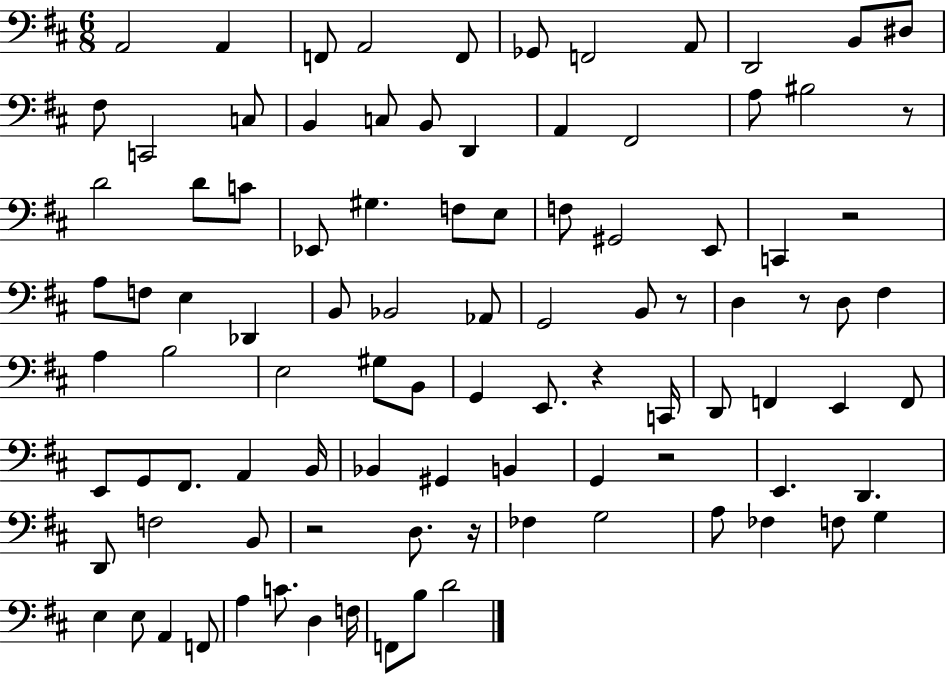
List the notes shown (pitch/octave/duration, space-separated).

A2/h A2/q F2/e A2/h F2/e Gb2/e F2/h A2/e D2/h B2/e D#3/e F#3/e C2/h C3/e B2/q C3/e B2/e D2/q A2/q F#2/h A3/e B#3/h R/e D4/h D4/e C4/e Eb2/e G#3/q. F3/e E3/e F3/e G#2/h E2/e C2/q R/h A3/e F3/e E3/q Db2/q B2/e Bb2/h Ab2/e G2/h B2/e R/e D3/q R/e D3/e F#3/q A3/q B3/h E3/h G#3/e B2/e G2/q E2/e. R/q C2/s D2/e F2/q E2/q F2/e E2/e G2/e F#2/e. A2/q B2/s Bb2/q G#2/q B2/q G2/q R/h E2/q. D2/q. D2/e F3/h B2/e R/h D3/e. R/s Fb3/q G3/h A3/e Fb3/q F3/e G3/q E3/q E3/e A2/q F2/e A3/q C4/e. D3/q F3/s F2/e B3/e D4/h